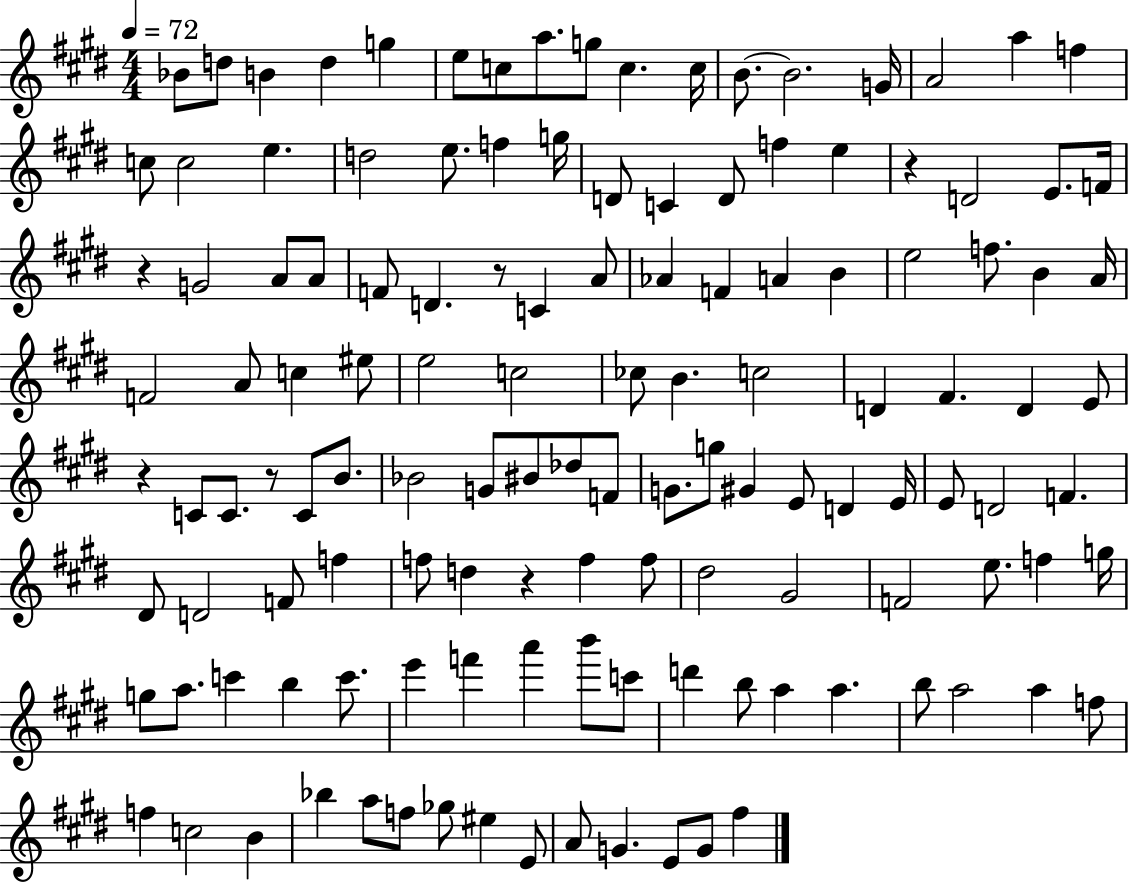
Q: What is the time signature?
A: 4/4